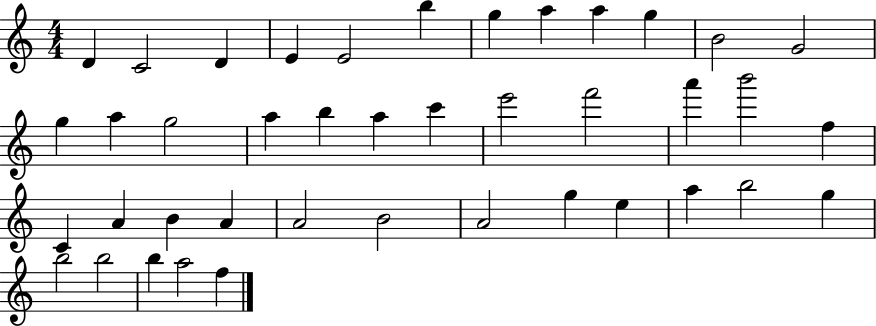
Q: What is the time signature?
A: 4/4